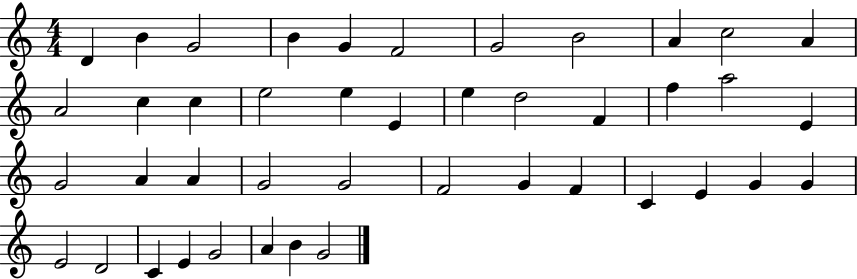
{
  \clef treble
  \numericTimeSignature
  \time 4/4
  \key c \major
  d'4 b'4 g'2 | b'4 g'4 f'2 | g'2 b'2 | a'4 c''2 a'4 | \break a'2 c''4 c''4 | e''2 e''4 e'4 | e''4 d''2 f'4 | f''4 a''2 e'4 | \break g'2 a'4 a'4 | g'2 g'2 | f'2 g'4 f'4 | c'4 e'4 g'4 g'4 | \break e'2 d'2 | c'4 e'4 g'2 | a'4 b'4 g'2 | \bar "|."
}